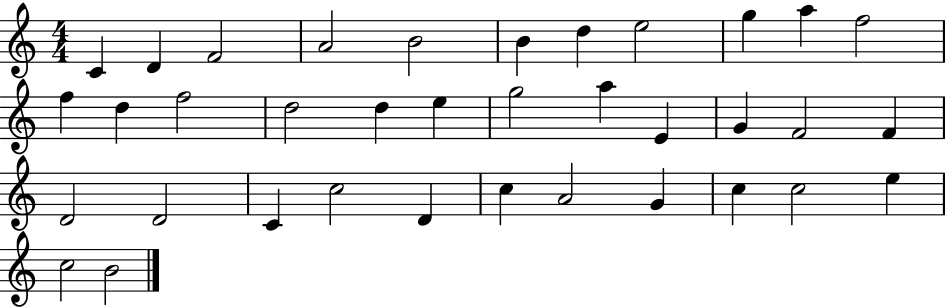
C4/q D4/q F4/h A4/h B4/h B4/q D5/q E5/h G5/q A5/q F5/h F5/q D5/q F5/h D5/h D5/q E5/q G5/h A5/q E4/q G4/q F4/h F4/q D4/h D4/h C4/q C5/h D4/q C5/q A4/h G4/q C5/q C5/h E5/q C5/h B4/h